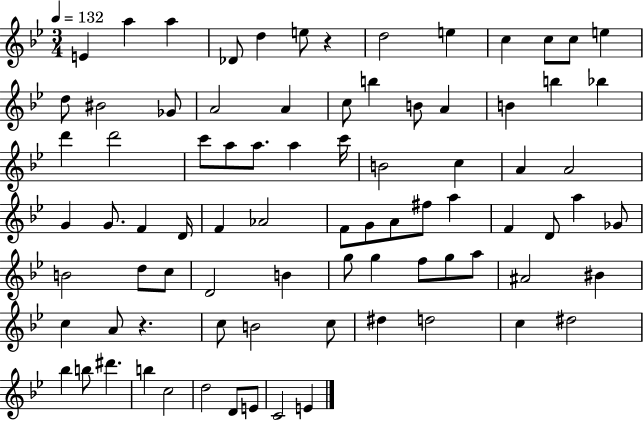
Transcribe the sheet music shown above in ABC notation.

X:1
T:
M:3/4
L:1/8
Q:1/4=132
K:Bb
=E2 a2 a2 | _D =d2 =e z2 | d4 =e2 | c2 c c =e2 |
d ^B4 _G | A4 A2 | c =b2 =B A2 | =B2 =b2 _b2 |
d'2 d'4 | c' a a3/2 a2 c'/2 | =B4 c2 | A2 A4 |
G2 G3/2 F2 D/2 | F2 _A4 | F G A ^f a2 | F2 D a2 _G |
=B4 d c | D4 =B2 | g g2 f g a | ^A4 ^B2 |
c2 A z3 | c =B4 c | ^d2 =d4 | c2 ^d4 |
b2 =b ^d'3 | =b2 c4 | d4 D =E | C4 =E2 |]